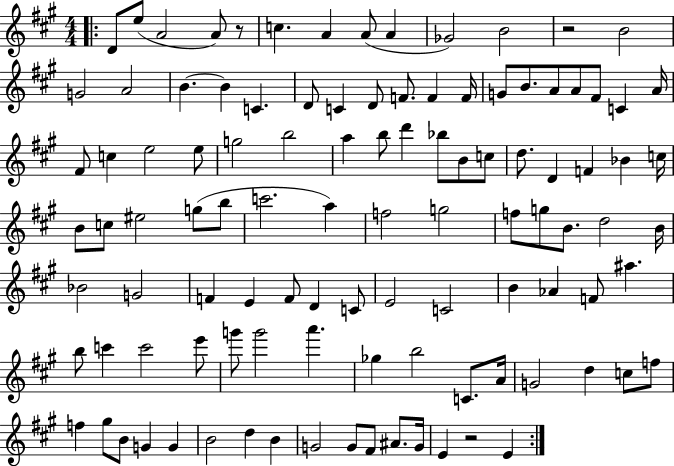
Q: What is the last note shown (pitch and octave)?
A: E4